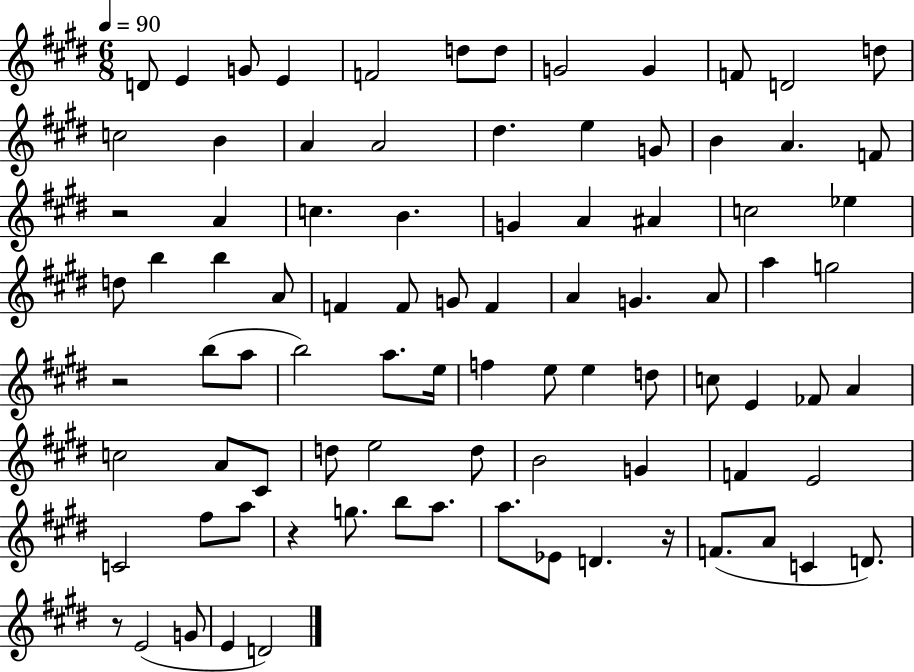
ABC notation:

X:1
T:
M:6/8
L:1/8
Q:1/4=90
K:E
=D E2 =G E2 | =F4 =d =d | =G4 =G2 | =F =D4 =d |
=c4 B2 | A2 A4 | d3 e2 =G | B2 A3 =F |
z4 A2 | =c3 B3 | =G2 A2 ^A2 | =c4 _e2 |
=d b2 b2 A | =F2 =F =G =F2 | A2 =G3 A | a2 =g4 |
z4 (b a | b4) a3/2 e/2 | =f2 e e2 =d | =c E2 _F A2 |
=c4 A ^C | =d e4 =d | B4 =G2 | =F2 E4 |
=C4 f a | z2 =g3/2 b a3/2 | a3/2 _E =D3 z/2 | (=F3/2 A =C2 =D3/2) |
z (E4 =G | E2 =D4) |]